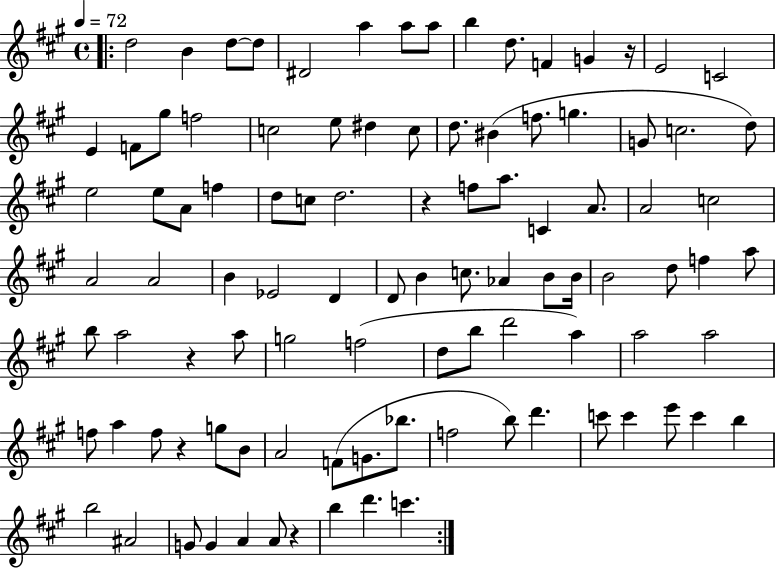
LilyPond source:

{
  \clef treble
  \time 4/4
  \defaultTimeSignature
  \key a \major
  \tempo 4 = 72
  \repeat volta 2 { \bar ".|:" d''2 b'4 d''8~ d''8 | dis'2 a''4 a''8 a''8 | b''4 d''8. f'4 g'4 r16 | e'2 c'2 | \break e'4 f'8 gis''8 f''2 | c''2 e''8 dis''4 c''8 | d''8. bis'4( f''8. g''4. | g'8 c''2. d''8) | \break e''2 e''8 a'8 f''4 | d''8 c''8 d''2. | r4 f''8 a''8. c'4 a'8. | a'2 c''2 | \break a'2 a'2 | b'4 ees'2 d'4 | d'8 b'4 c''8. aes'4 b'8 b'16 | b'2 d''8 f''4 a''8 | \break b''8 a''2 r4 a''8 | g''2 f''2( | d''8 b''8 d'''2 a''4) | a''2 a''2 | \break f''8 a''4 f''8 r4 g''8 b'8 | a'2 f'8( g'8. bes''8. | f''2 b''8) d'''4. | c'''8 c'''4 e'''8 c'''4 b''4 | \break b''2 ais'2 | g'8 g'4 a'4 a'8 r4 | b''4 d'''4. c'''4. | }
}